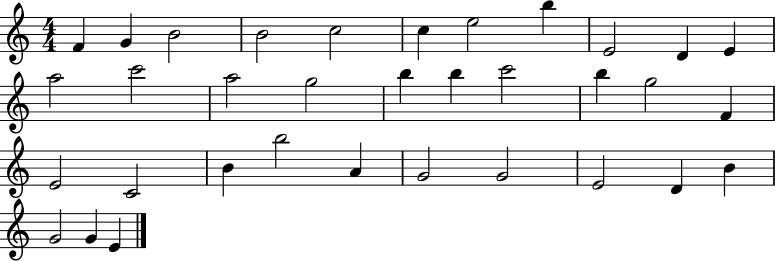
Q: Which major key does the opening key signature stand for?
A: C major